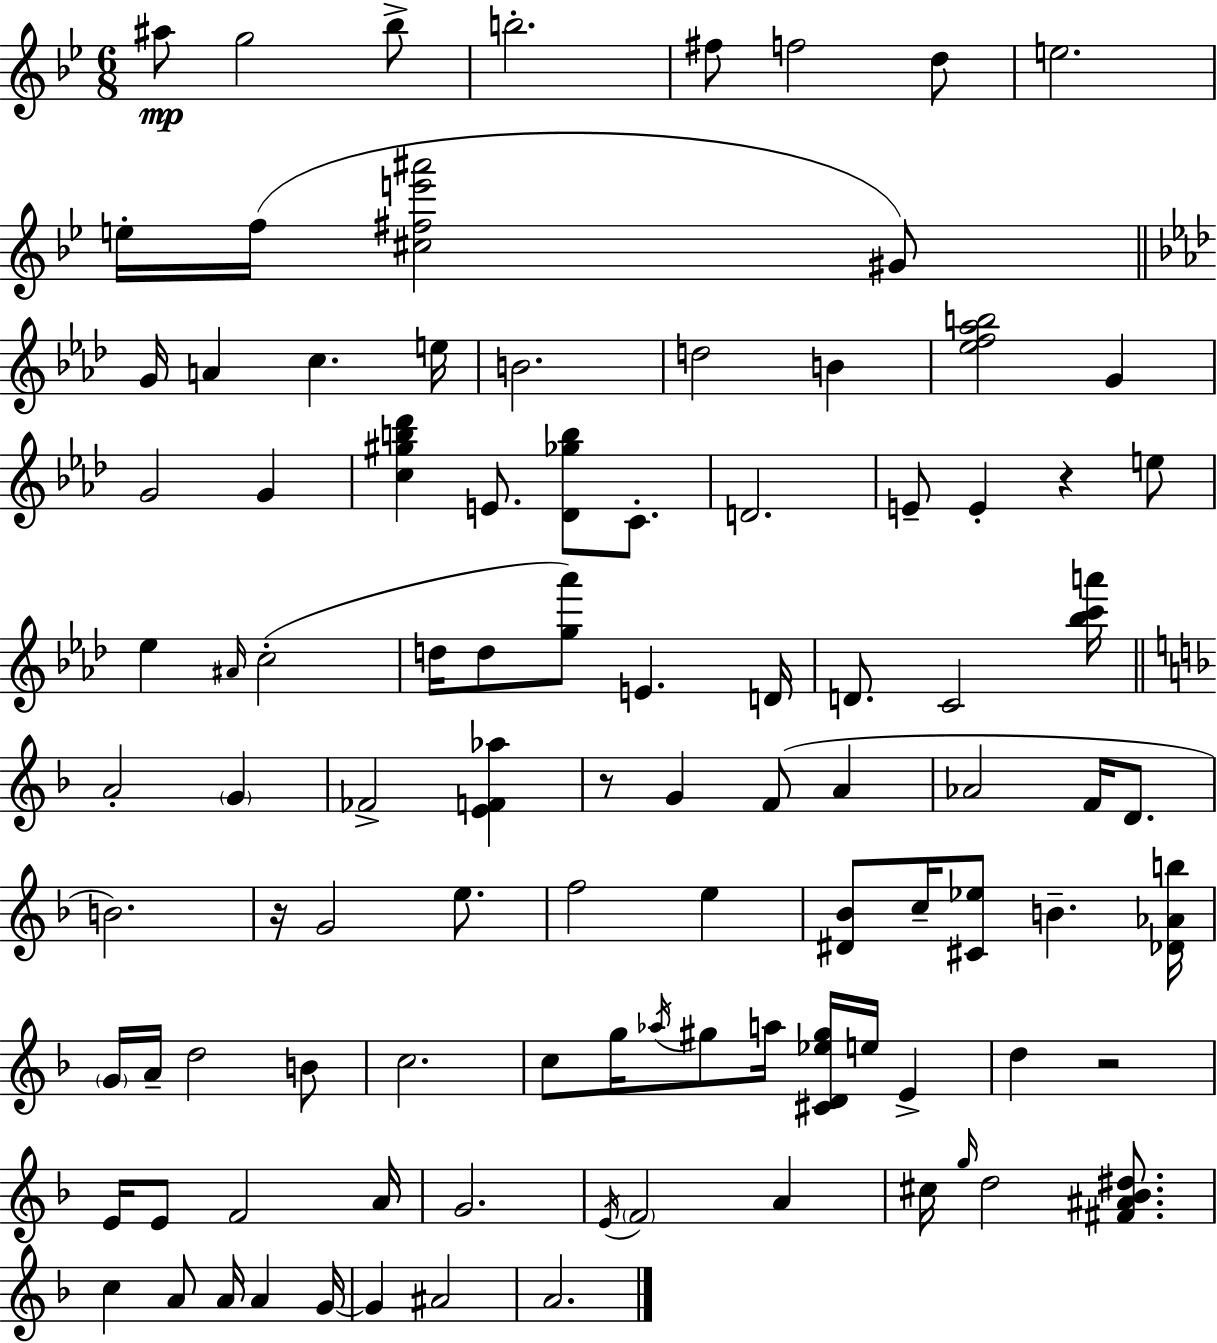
A#5/e G5/h Bb5/e B5/h. F#5/e F5/h D5/e E5/h. E5/s F5/s [C#5,F#5,E6,A#6]/h G#4/e G4/s A4/q C5/q. E5/s B4/h. D5/h B4/q [Eb5,F5,Ab5,B5]/h G4/q G4/h G4/q [C5,G#5,B5,Db6]/q E4/e. [Db4,Gb5,B5]/e C4/e. D4/h. E4/e E4/q R/q E5/e Eb5/q {A#4/s} C5/h D5/s D5/e [G5,Ab6]/e E4/q. D4/s D4/e. C4/h [Bb5,C6,A6]/s A4/h G4/q Fb4/h [E4,F4,Ab5]/q R/e G4/q F4/e A4/q Ab4/h F4/s D4/e. B4/h. R/s G4/h E5/e. F5/h E5/q [D#4,Bb4]/e C5/s [C#4,Eb5]/e B4/q. [Db4,Ab4,B5]/s G4/s A4/s D5/h B4/e C5/h. C5/e G5/s {Ab5/s} G#5/e A5/s [C#4,D4,Eb5,G#5]/s E5/s E4/q D5/q R/h E4/s E4/e F4/h A4/s G4/h. {E4/s} F4/h A4/q C#5/s {G5/s} D5/h [F#4,A#4,Bb4,D#5]/e. C5/q A4/e A4/s A4/q G4/s G4/q A#4/h A4/h.